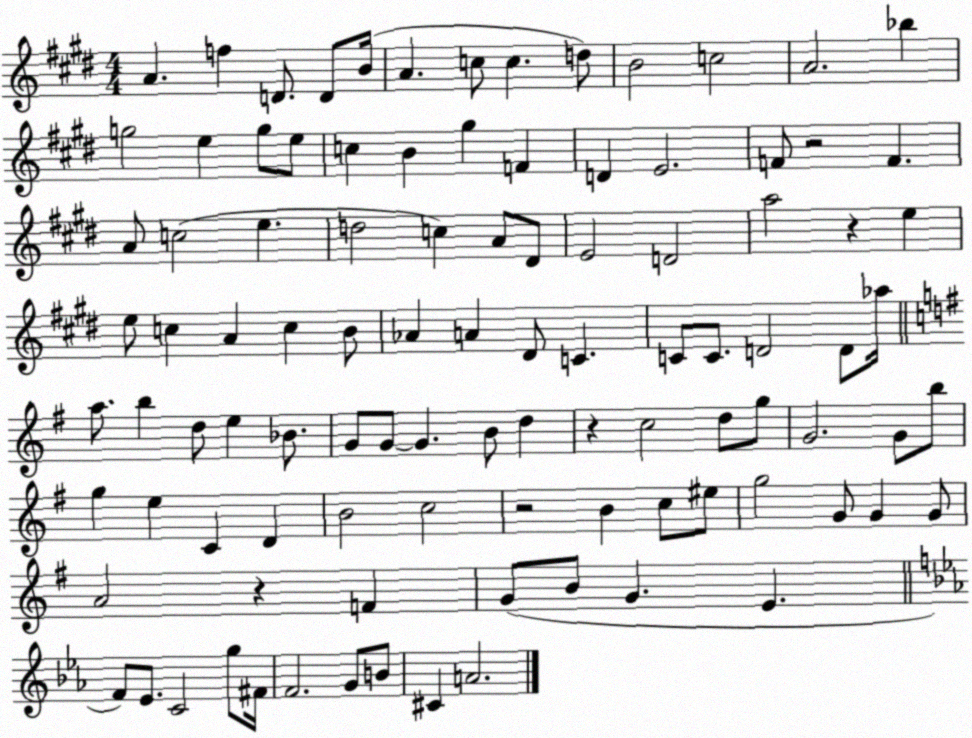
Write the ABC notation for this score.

X:1
T:
M:4/4
L:1/8
K:E
A3 =f2 =D3/2 =D (B/2 | A3 =c =c3 =d) | B4 =c4 | A6 _b2 |
=g4 e2 =g e | =c2 B2 g2 =F2 | =D2 E6 | =F z4 =F3 |
A (=c4 e3 | =d4 =c2) A ^D | E4 =D4 | a4 z2 e2 |
e =c2 A2 =c2 B | _A2 =A2 D =C3 | =C =C3/2 =D4 =D _a/2 ||
K:Em
a3/2 b2 d e2 _B3/2 | G G- G3 B d2 | z2 c4 d g | G6 G b |
g2 e2 C2 D2 | B4 c4 | z4 B2 c ^e | g4 G G2 G |
A4 z2 =F2 | (G B G3 E3 ||
K:Eb
F) E3/2 C4 g ^F/2 | F6 G =B | ^C2 =A6 |]